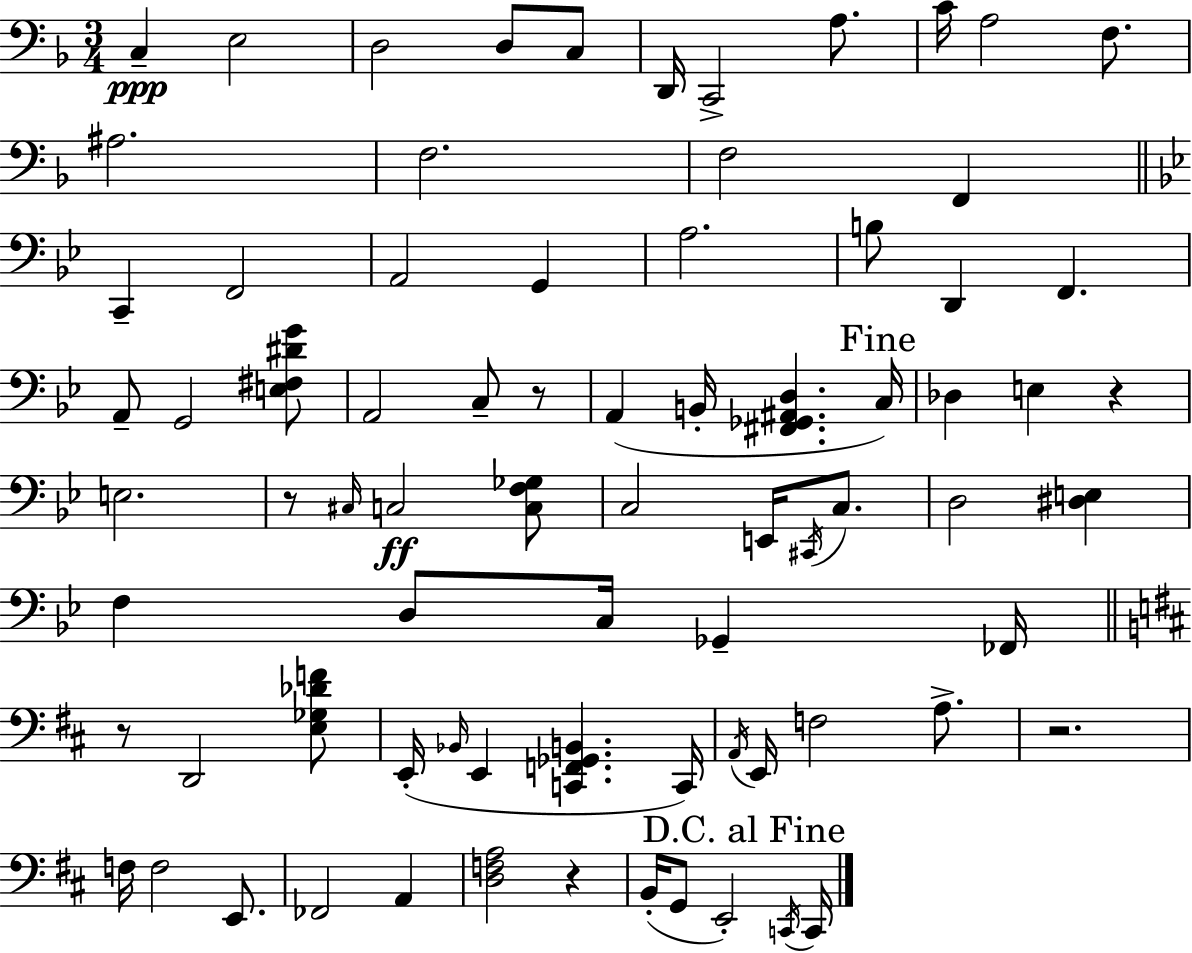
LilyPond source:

{
  \clef bass
  \numericTimeSignature
  \time 3/4
  \key d \minor
  c4--\ppp e2 | d2 d8 c8 | d,16 c,2-> a8. | c'16 a2 f8. | \break ais2. | f2. | f2 f,4 | \bar "||" \break \key g \minor c,4-- f,2 | a,2 g,4 | a2. | b8 d,4 f,4. | \break a,8-- g,2 <e fis dis' g'>8 | a,2 c8-- r8 | a,4( b,16-. <fis, ges, ais, d>4. c16) | \once \override Score.RehearsalMark.break-visibility = #begin-of-line-invisible \once \override Score.RehearsalMark.self-alignment-X = #RIGHT \mark "Fine" des4 e4 r4 | \break e2. | r8 \grace { cis16 }\ff c2 <c f ges>8 | c2 e,16 \acciaccatura { cis,16 } c8. | d2 <dis e>4 | \break f4 d8 c16 ges,4-- fes,16 | \bar "||" \break \key d \major r8 d,2 <e ges des' f'>8 | e,16-.( \grace { bes,16 } e,4 <c, f, ges, b,>4. c,16) | \acciaccatura { a,16 } e,16 f2 a8.-> | r2. | \break f16 f2 e,8. | fes,2 a,4 | <d f a>2 r4 | b,16-.( g,8 e,2-.) \acciaccatura { c,16 } c,16 | \break \once \override Score.RehearsalMark.break-visibility = #begin-of-line-invisible \once \override Score.RehearsalMark.self-alignment-X = #RIGHT \mark "D.C. al Fine" \bar "|."
}